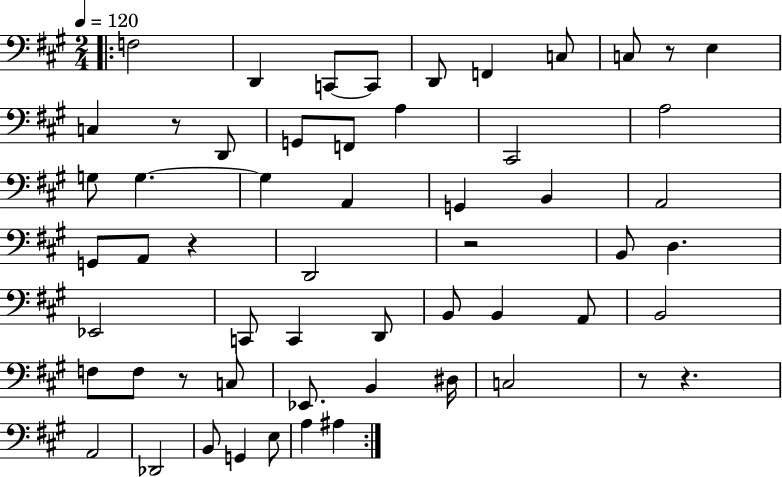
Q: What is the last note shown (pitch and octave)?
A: A#3